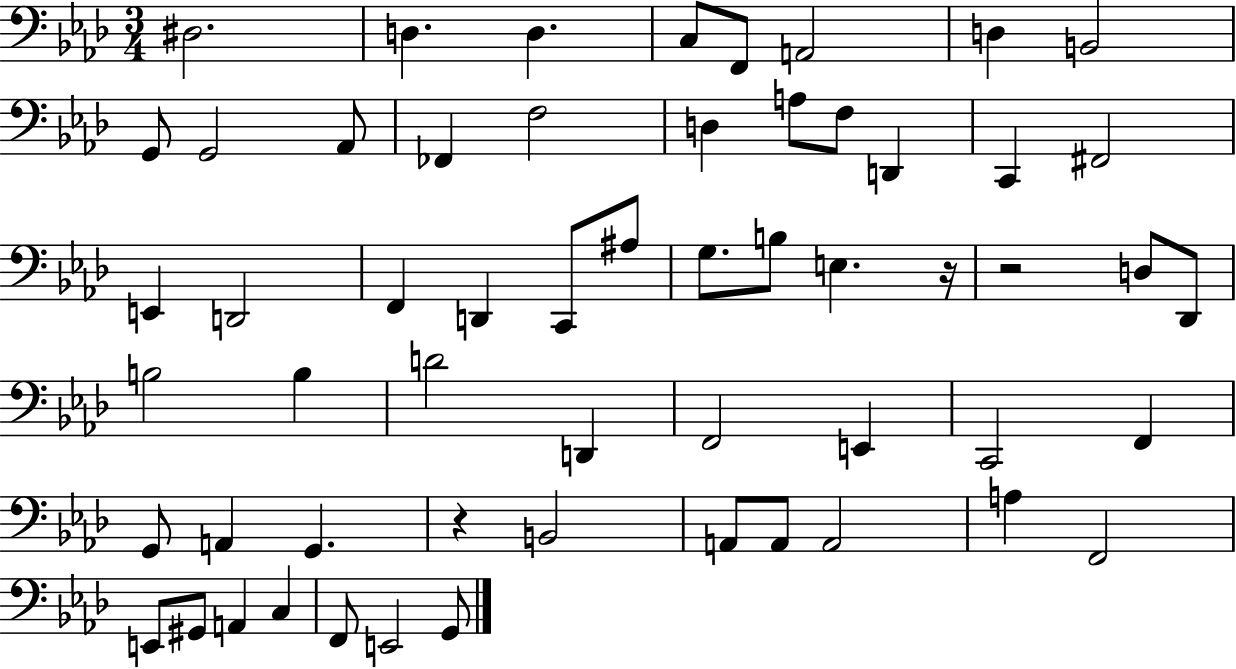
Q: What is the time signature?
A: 3/4